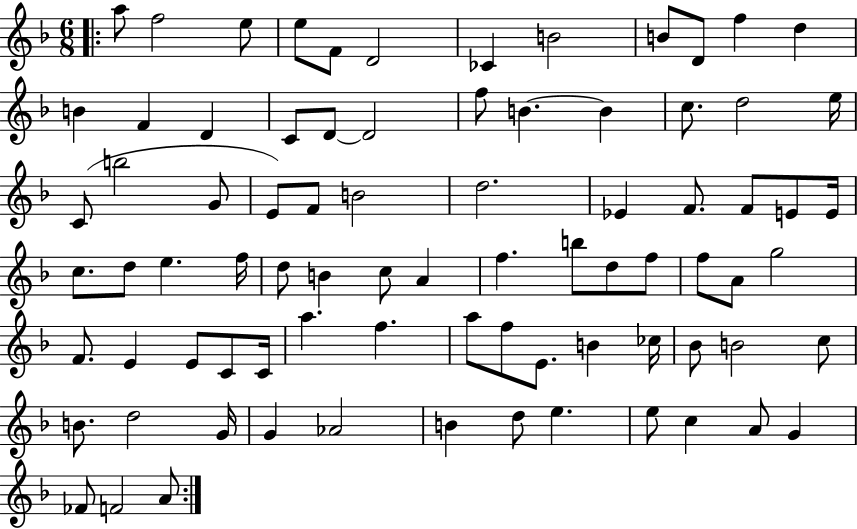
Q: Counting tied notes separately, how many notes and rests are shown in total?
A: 81